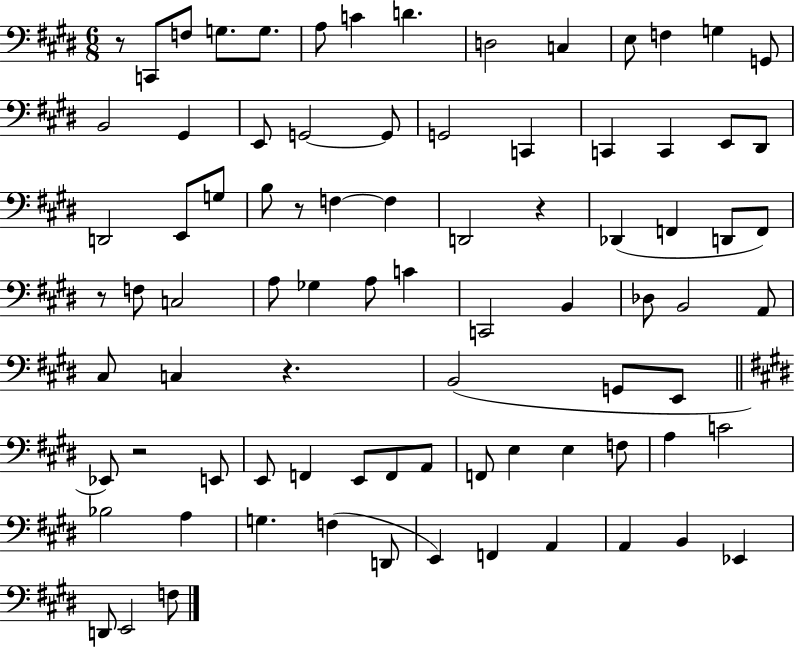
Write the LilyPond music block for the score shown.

{
  \clef bass
  \numericTimeSignature
  \time 6/8
  \key e \major
  r8 c,8 f8 g8. g8. | a8 c'4 d'4. | d2 c4 | e8 f4 g4 g,8 | \break b,2 gis,4 | e,8 g,2~ g,8 | g,2 c,4 | c,4 c,4 e,8 dis,8 | \break d,2 e,8 g8 | b8 r8 f4~ f4 | d,2 r4 | des,4( f,4 d,8 f,8) | \break r8 f8 c2 | a8 ges4 a8 c'4 | c,2 b,4 | des8 b,2 a,8 | \break cis8 c4 r4. | b,2( g,8 e,8 | \bar "||" \break \key e \major ees,8) r2 e,8 | e,8 f,4 e,8 f,8 a,8 | f,8 e4 e4 f8 | a4 c'2 | \break bes2 a4 | g4. f4( d,8 | e,4) f,4 a,4 | a,4 b,4 ees,4 | \break d,8 e,2 f8 | \bar "|."
}